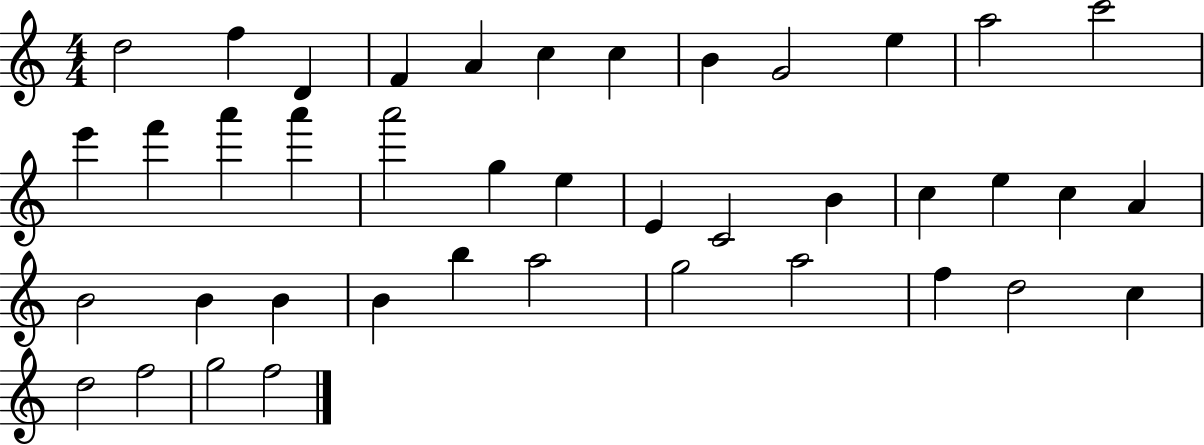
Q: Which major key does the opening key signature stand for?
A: C major